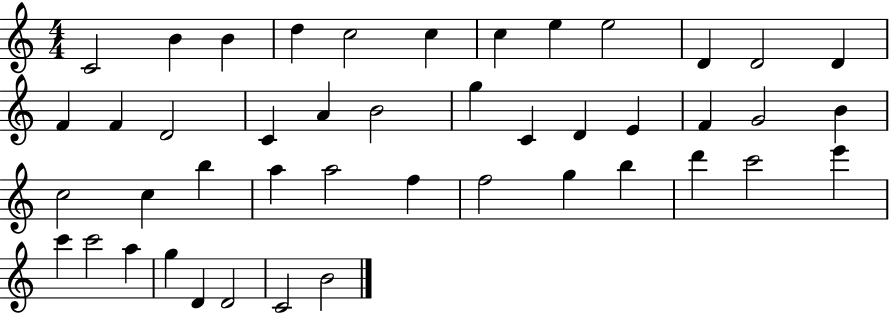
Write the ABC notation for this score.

X:1
T:
M:4/4
L:1/8
K:C
C4 B2 B2 | d2 c4 c2 | c2 e2 e4 | D2 D4 D2 |
F2 F2 D4 | C2 A2 B4 | g2 C2 D2 E2 | F2 G4 B2 |
c4 c2 b2 | a2 a4 f2 | f4 g2 b2 | d'2 c'4 e'2 |
c'2 c'4 a2 | g2 D2 D4 | C4 B4 |]